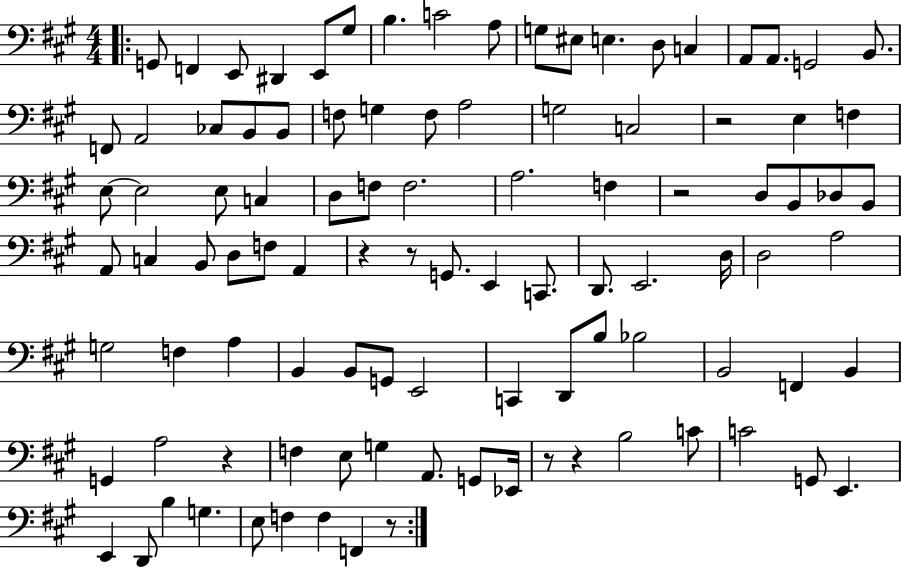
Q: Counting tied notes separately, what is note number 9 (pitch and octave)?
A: A3